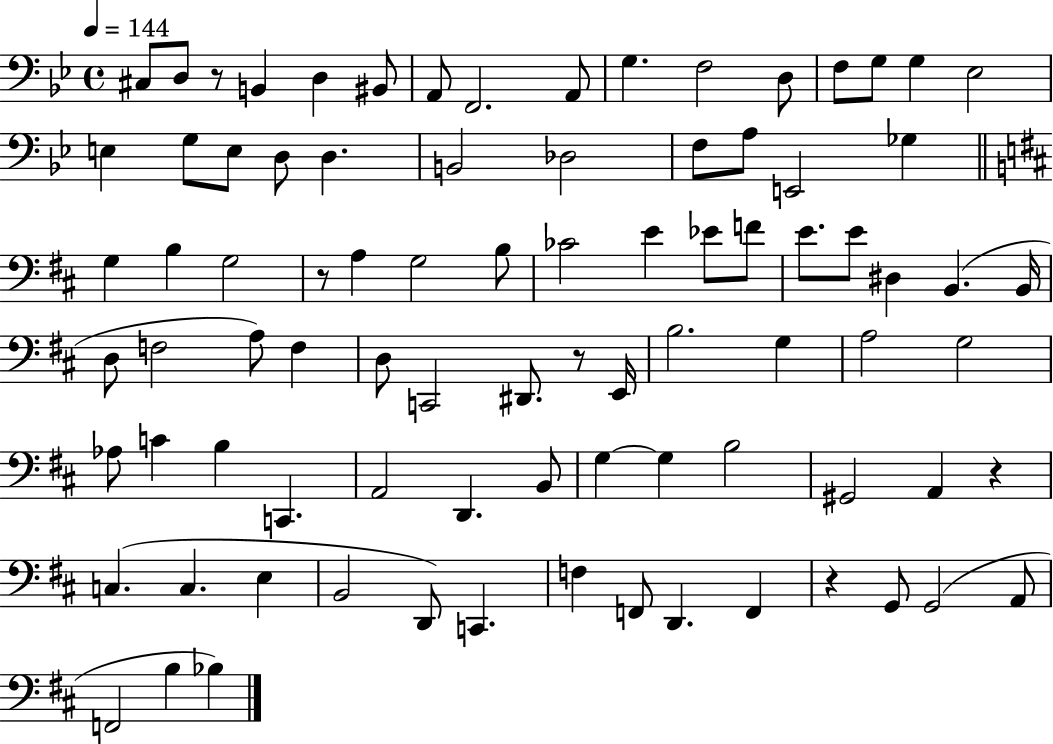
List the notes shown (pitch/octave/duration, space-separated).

C#3/e D3/e R/e B2/q D3/q B#2/e A2/e F2/h. A2/e G3/q. F3/h D3/e F3/e G3/e G3/q Eb3/h E3/q G3/e E3/e D3/e D3/q. B2/h Db3/h F3/e A3/e E2/h Gb3/q G3/q B3/q G3/h R/e A3/q G3/h B3/e Cb4/h E4/q Eb4/e F4/e E4/e. E4/e D#3/q B2/q. B2/s D3/e F3/h A3/e F3/q D3/e C2/h D#2/e. R/e E2/s B3/h. G3/q A3/h G3/h Ab3/e C4/q B3/q C2/q. A2/h D2/q. B2/e G3/q G3/q B3/h G#2/h A2/q R/q C3/q. C3/q. E3/q B2/h D2/e C2/q. F3/q F2/e D2/q. F2/q R/q G2/e G2/h A2/e F2/h B3/q Bb3/q